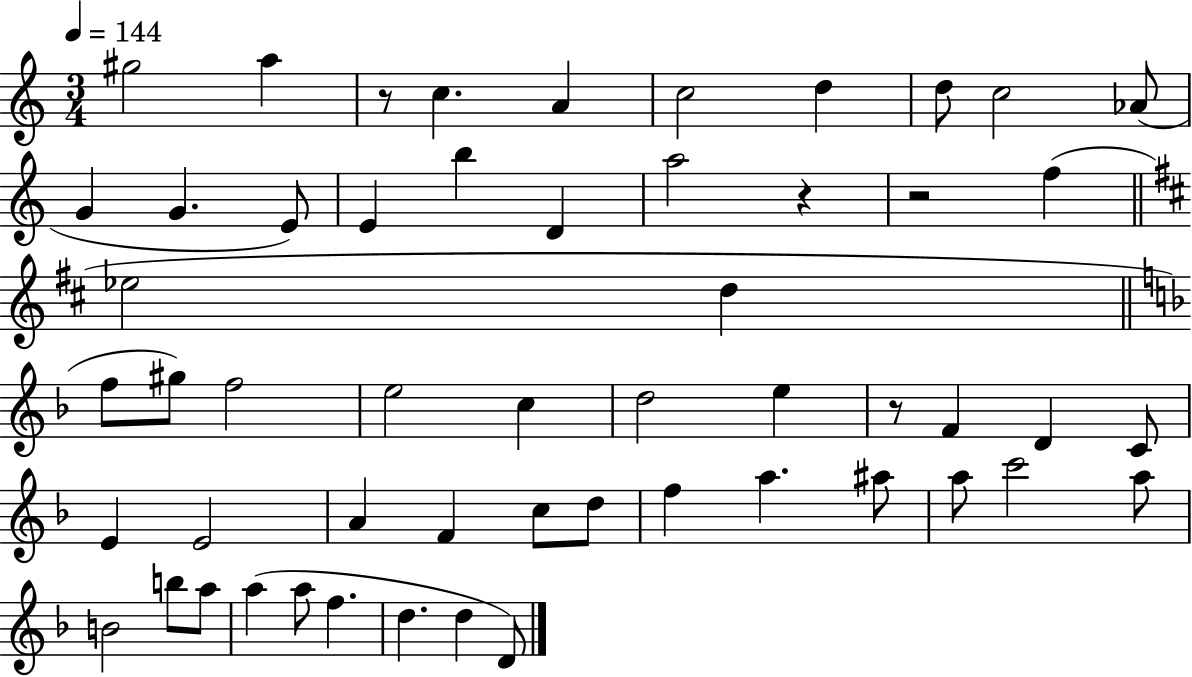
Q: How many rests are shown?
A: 4